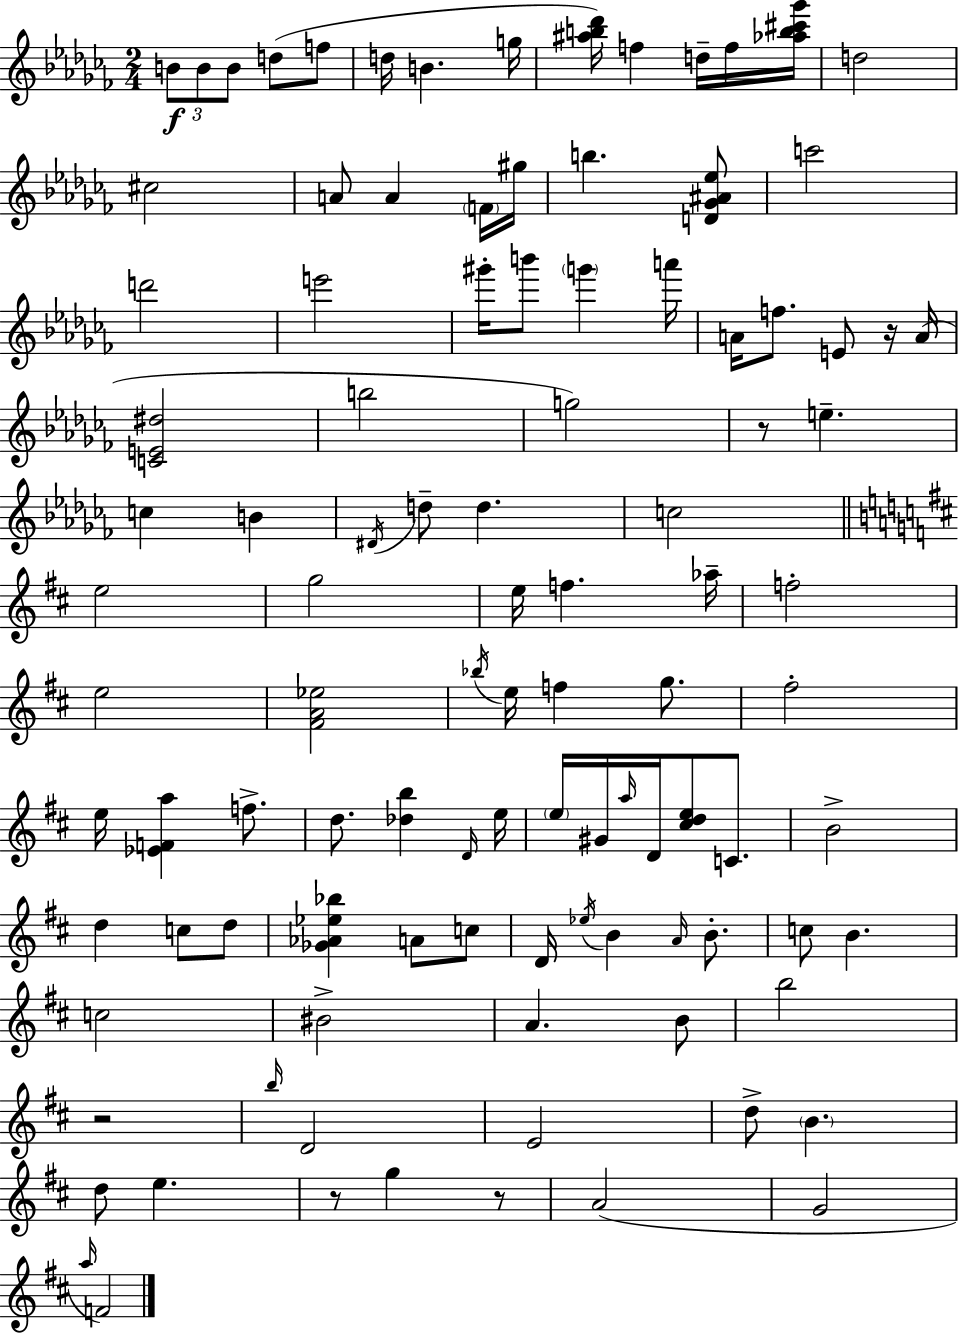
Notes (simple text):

3(B4/e B4/e B4/e) D5/e F5/e D5/s B4/q. G5/s [A#5,B5,Db6]/s F5/q D5/s F5/s [Ab5,B5,C#6,Gb6]/s D5/h C#5/h A4/e A4/q F4/s G#5/s B5/q. [D4,Gb4,A#4,Eb5]/e C6/h D6/h E6/h G#6/s B6/e G6/q A6/s A4/s F5/e. E4/e R/s A4/s [C4,E4,D#5]/h B5/h G5/h R/e E5/q. C5/q B4/q {D#4/s} D5/e D5/q. C5/h E5/h G5/h E5/s F5/q. Ab5/s F5/h E5/h [F#4,A4,Eb5]/h {Bb5/s} E5/s F5/q G5/e. F#5/h E5/s [Eb4,F4,A5]/q F5/e. D5/e. [Db5,B5]/q {D4/s} E5/s E5/s G#4/s {A5/s} D4/s [C#5,D5,E5]/e C4/e. B4/h D5/q C5/e D5/e [Gb4,Ab4,Eb5,Bb5]/q A4/e C5/e D4/s {Eb5/s} B4/q {A4/s} B4/e. C5/e B4/q. C5/h B#4/h A4/q. B4/e B5/h R/h {B5/s} D4/h E4/h D5/e B4/q. D5/e E5/q. R/e G5/q R/e A4/h G4/h {A5/s} F4/h